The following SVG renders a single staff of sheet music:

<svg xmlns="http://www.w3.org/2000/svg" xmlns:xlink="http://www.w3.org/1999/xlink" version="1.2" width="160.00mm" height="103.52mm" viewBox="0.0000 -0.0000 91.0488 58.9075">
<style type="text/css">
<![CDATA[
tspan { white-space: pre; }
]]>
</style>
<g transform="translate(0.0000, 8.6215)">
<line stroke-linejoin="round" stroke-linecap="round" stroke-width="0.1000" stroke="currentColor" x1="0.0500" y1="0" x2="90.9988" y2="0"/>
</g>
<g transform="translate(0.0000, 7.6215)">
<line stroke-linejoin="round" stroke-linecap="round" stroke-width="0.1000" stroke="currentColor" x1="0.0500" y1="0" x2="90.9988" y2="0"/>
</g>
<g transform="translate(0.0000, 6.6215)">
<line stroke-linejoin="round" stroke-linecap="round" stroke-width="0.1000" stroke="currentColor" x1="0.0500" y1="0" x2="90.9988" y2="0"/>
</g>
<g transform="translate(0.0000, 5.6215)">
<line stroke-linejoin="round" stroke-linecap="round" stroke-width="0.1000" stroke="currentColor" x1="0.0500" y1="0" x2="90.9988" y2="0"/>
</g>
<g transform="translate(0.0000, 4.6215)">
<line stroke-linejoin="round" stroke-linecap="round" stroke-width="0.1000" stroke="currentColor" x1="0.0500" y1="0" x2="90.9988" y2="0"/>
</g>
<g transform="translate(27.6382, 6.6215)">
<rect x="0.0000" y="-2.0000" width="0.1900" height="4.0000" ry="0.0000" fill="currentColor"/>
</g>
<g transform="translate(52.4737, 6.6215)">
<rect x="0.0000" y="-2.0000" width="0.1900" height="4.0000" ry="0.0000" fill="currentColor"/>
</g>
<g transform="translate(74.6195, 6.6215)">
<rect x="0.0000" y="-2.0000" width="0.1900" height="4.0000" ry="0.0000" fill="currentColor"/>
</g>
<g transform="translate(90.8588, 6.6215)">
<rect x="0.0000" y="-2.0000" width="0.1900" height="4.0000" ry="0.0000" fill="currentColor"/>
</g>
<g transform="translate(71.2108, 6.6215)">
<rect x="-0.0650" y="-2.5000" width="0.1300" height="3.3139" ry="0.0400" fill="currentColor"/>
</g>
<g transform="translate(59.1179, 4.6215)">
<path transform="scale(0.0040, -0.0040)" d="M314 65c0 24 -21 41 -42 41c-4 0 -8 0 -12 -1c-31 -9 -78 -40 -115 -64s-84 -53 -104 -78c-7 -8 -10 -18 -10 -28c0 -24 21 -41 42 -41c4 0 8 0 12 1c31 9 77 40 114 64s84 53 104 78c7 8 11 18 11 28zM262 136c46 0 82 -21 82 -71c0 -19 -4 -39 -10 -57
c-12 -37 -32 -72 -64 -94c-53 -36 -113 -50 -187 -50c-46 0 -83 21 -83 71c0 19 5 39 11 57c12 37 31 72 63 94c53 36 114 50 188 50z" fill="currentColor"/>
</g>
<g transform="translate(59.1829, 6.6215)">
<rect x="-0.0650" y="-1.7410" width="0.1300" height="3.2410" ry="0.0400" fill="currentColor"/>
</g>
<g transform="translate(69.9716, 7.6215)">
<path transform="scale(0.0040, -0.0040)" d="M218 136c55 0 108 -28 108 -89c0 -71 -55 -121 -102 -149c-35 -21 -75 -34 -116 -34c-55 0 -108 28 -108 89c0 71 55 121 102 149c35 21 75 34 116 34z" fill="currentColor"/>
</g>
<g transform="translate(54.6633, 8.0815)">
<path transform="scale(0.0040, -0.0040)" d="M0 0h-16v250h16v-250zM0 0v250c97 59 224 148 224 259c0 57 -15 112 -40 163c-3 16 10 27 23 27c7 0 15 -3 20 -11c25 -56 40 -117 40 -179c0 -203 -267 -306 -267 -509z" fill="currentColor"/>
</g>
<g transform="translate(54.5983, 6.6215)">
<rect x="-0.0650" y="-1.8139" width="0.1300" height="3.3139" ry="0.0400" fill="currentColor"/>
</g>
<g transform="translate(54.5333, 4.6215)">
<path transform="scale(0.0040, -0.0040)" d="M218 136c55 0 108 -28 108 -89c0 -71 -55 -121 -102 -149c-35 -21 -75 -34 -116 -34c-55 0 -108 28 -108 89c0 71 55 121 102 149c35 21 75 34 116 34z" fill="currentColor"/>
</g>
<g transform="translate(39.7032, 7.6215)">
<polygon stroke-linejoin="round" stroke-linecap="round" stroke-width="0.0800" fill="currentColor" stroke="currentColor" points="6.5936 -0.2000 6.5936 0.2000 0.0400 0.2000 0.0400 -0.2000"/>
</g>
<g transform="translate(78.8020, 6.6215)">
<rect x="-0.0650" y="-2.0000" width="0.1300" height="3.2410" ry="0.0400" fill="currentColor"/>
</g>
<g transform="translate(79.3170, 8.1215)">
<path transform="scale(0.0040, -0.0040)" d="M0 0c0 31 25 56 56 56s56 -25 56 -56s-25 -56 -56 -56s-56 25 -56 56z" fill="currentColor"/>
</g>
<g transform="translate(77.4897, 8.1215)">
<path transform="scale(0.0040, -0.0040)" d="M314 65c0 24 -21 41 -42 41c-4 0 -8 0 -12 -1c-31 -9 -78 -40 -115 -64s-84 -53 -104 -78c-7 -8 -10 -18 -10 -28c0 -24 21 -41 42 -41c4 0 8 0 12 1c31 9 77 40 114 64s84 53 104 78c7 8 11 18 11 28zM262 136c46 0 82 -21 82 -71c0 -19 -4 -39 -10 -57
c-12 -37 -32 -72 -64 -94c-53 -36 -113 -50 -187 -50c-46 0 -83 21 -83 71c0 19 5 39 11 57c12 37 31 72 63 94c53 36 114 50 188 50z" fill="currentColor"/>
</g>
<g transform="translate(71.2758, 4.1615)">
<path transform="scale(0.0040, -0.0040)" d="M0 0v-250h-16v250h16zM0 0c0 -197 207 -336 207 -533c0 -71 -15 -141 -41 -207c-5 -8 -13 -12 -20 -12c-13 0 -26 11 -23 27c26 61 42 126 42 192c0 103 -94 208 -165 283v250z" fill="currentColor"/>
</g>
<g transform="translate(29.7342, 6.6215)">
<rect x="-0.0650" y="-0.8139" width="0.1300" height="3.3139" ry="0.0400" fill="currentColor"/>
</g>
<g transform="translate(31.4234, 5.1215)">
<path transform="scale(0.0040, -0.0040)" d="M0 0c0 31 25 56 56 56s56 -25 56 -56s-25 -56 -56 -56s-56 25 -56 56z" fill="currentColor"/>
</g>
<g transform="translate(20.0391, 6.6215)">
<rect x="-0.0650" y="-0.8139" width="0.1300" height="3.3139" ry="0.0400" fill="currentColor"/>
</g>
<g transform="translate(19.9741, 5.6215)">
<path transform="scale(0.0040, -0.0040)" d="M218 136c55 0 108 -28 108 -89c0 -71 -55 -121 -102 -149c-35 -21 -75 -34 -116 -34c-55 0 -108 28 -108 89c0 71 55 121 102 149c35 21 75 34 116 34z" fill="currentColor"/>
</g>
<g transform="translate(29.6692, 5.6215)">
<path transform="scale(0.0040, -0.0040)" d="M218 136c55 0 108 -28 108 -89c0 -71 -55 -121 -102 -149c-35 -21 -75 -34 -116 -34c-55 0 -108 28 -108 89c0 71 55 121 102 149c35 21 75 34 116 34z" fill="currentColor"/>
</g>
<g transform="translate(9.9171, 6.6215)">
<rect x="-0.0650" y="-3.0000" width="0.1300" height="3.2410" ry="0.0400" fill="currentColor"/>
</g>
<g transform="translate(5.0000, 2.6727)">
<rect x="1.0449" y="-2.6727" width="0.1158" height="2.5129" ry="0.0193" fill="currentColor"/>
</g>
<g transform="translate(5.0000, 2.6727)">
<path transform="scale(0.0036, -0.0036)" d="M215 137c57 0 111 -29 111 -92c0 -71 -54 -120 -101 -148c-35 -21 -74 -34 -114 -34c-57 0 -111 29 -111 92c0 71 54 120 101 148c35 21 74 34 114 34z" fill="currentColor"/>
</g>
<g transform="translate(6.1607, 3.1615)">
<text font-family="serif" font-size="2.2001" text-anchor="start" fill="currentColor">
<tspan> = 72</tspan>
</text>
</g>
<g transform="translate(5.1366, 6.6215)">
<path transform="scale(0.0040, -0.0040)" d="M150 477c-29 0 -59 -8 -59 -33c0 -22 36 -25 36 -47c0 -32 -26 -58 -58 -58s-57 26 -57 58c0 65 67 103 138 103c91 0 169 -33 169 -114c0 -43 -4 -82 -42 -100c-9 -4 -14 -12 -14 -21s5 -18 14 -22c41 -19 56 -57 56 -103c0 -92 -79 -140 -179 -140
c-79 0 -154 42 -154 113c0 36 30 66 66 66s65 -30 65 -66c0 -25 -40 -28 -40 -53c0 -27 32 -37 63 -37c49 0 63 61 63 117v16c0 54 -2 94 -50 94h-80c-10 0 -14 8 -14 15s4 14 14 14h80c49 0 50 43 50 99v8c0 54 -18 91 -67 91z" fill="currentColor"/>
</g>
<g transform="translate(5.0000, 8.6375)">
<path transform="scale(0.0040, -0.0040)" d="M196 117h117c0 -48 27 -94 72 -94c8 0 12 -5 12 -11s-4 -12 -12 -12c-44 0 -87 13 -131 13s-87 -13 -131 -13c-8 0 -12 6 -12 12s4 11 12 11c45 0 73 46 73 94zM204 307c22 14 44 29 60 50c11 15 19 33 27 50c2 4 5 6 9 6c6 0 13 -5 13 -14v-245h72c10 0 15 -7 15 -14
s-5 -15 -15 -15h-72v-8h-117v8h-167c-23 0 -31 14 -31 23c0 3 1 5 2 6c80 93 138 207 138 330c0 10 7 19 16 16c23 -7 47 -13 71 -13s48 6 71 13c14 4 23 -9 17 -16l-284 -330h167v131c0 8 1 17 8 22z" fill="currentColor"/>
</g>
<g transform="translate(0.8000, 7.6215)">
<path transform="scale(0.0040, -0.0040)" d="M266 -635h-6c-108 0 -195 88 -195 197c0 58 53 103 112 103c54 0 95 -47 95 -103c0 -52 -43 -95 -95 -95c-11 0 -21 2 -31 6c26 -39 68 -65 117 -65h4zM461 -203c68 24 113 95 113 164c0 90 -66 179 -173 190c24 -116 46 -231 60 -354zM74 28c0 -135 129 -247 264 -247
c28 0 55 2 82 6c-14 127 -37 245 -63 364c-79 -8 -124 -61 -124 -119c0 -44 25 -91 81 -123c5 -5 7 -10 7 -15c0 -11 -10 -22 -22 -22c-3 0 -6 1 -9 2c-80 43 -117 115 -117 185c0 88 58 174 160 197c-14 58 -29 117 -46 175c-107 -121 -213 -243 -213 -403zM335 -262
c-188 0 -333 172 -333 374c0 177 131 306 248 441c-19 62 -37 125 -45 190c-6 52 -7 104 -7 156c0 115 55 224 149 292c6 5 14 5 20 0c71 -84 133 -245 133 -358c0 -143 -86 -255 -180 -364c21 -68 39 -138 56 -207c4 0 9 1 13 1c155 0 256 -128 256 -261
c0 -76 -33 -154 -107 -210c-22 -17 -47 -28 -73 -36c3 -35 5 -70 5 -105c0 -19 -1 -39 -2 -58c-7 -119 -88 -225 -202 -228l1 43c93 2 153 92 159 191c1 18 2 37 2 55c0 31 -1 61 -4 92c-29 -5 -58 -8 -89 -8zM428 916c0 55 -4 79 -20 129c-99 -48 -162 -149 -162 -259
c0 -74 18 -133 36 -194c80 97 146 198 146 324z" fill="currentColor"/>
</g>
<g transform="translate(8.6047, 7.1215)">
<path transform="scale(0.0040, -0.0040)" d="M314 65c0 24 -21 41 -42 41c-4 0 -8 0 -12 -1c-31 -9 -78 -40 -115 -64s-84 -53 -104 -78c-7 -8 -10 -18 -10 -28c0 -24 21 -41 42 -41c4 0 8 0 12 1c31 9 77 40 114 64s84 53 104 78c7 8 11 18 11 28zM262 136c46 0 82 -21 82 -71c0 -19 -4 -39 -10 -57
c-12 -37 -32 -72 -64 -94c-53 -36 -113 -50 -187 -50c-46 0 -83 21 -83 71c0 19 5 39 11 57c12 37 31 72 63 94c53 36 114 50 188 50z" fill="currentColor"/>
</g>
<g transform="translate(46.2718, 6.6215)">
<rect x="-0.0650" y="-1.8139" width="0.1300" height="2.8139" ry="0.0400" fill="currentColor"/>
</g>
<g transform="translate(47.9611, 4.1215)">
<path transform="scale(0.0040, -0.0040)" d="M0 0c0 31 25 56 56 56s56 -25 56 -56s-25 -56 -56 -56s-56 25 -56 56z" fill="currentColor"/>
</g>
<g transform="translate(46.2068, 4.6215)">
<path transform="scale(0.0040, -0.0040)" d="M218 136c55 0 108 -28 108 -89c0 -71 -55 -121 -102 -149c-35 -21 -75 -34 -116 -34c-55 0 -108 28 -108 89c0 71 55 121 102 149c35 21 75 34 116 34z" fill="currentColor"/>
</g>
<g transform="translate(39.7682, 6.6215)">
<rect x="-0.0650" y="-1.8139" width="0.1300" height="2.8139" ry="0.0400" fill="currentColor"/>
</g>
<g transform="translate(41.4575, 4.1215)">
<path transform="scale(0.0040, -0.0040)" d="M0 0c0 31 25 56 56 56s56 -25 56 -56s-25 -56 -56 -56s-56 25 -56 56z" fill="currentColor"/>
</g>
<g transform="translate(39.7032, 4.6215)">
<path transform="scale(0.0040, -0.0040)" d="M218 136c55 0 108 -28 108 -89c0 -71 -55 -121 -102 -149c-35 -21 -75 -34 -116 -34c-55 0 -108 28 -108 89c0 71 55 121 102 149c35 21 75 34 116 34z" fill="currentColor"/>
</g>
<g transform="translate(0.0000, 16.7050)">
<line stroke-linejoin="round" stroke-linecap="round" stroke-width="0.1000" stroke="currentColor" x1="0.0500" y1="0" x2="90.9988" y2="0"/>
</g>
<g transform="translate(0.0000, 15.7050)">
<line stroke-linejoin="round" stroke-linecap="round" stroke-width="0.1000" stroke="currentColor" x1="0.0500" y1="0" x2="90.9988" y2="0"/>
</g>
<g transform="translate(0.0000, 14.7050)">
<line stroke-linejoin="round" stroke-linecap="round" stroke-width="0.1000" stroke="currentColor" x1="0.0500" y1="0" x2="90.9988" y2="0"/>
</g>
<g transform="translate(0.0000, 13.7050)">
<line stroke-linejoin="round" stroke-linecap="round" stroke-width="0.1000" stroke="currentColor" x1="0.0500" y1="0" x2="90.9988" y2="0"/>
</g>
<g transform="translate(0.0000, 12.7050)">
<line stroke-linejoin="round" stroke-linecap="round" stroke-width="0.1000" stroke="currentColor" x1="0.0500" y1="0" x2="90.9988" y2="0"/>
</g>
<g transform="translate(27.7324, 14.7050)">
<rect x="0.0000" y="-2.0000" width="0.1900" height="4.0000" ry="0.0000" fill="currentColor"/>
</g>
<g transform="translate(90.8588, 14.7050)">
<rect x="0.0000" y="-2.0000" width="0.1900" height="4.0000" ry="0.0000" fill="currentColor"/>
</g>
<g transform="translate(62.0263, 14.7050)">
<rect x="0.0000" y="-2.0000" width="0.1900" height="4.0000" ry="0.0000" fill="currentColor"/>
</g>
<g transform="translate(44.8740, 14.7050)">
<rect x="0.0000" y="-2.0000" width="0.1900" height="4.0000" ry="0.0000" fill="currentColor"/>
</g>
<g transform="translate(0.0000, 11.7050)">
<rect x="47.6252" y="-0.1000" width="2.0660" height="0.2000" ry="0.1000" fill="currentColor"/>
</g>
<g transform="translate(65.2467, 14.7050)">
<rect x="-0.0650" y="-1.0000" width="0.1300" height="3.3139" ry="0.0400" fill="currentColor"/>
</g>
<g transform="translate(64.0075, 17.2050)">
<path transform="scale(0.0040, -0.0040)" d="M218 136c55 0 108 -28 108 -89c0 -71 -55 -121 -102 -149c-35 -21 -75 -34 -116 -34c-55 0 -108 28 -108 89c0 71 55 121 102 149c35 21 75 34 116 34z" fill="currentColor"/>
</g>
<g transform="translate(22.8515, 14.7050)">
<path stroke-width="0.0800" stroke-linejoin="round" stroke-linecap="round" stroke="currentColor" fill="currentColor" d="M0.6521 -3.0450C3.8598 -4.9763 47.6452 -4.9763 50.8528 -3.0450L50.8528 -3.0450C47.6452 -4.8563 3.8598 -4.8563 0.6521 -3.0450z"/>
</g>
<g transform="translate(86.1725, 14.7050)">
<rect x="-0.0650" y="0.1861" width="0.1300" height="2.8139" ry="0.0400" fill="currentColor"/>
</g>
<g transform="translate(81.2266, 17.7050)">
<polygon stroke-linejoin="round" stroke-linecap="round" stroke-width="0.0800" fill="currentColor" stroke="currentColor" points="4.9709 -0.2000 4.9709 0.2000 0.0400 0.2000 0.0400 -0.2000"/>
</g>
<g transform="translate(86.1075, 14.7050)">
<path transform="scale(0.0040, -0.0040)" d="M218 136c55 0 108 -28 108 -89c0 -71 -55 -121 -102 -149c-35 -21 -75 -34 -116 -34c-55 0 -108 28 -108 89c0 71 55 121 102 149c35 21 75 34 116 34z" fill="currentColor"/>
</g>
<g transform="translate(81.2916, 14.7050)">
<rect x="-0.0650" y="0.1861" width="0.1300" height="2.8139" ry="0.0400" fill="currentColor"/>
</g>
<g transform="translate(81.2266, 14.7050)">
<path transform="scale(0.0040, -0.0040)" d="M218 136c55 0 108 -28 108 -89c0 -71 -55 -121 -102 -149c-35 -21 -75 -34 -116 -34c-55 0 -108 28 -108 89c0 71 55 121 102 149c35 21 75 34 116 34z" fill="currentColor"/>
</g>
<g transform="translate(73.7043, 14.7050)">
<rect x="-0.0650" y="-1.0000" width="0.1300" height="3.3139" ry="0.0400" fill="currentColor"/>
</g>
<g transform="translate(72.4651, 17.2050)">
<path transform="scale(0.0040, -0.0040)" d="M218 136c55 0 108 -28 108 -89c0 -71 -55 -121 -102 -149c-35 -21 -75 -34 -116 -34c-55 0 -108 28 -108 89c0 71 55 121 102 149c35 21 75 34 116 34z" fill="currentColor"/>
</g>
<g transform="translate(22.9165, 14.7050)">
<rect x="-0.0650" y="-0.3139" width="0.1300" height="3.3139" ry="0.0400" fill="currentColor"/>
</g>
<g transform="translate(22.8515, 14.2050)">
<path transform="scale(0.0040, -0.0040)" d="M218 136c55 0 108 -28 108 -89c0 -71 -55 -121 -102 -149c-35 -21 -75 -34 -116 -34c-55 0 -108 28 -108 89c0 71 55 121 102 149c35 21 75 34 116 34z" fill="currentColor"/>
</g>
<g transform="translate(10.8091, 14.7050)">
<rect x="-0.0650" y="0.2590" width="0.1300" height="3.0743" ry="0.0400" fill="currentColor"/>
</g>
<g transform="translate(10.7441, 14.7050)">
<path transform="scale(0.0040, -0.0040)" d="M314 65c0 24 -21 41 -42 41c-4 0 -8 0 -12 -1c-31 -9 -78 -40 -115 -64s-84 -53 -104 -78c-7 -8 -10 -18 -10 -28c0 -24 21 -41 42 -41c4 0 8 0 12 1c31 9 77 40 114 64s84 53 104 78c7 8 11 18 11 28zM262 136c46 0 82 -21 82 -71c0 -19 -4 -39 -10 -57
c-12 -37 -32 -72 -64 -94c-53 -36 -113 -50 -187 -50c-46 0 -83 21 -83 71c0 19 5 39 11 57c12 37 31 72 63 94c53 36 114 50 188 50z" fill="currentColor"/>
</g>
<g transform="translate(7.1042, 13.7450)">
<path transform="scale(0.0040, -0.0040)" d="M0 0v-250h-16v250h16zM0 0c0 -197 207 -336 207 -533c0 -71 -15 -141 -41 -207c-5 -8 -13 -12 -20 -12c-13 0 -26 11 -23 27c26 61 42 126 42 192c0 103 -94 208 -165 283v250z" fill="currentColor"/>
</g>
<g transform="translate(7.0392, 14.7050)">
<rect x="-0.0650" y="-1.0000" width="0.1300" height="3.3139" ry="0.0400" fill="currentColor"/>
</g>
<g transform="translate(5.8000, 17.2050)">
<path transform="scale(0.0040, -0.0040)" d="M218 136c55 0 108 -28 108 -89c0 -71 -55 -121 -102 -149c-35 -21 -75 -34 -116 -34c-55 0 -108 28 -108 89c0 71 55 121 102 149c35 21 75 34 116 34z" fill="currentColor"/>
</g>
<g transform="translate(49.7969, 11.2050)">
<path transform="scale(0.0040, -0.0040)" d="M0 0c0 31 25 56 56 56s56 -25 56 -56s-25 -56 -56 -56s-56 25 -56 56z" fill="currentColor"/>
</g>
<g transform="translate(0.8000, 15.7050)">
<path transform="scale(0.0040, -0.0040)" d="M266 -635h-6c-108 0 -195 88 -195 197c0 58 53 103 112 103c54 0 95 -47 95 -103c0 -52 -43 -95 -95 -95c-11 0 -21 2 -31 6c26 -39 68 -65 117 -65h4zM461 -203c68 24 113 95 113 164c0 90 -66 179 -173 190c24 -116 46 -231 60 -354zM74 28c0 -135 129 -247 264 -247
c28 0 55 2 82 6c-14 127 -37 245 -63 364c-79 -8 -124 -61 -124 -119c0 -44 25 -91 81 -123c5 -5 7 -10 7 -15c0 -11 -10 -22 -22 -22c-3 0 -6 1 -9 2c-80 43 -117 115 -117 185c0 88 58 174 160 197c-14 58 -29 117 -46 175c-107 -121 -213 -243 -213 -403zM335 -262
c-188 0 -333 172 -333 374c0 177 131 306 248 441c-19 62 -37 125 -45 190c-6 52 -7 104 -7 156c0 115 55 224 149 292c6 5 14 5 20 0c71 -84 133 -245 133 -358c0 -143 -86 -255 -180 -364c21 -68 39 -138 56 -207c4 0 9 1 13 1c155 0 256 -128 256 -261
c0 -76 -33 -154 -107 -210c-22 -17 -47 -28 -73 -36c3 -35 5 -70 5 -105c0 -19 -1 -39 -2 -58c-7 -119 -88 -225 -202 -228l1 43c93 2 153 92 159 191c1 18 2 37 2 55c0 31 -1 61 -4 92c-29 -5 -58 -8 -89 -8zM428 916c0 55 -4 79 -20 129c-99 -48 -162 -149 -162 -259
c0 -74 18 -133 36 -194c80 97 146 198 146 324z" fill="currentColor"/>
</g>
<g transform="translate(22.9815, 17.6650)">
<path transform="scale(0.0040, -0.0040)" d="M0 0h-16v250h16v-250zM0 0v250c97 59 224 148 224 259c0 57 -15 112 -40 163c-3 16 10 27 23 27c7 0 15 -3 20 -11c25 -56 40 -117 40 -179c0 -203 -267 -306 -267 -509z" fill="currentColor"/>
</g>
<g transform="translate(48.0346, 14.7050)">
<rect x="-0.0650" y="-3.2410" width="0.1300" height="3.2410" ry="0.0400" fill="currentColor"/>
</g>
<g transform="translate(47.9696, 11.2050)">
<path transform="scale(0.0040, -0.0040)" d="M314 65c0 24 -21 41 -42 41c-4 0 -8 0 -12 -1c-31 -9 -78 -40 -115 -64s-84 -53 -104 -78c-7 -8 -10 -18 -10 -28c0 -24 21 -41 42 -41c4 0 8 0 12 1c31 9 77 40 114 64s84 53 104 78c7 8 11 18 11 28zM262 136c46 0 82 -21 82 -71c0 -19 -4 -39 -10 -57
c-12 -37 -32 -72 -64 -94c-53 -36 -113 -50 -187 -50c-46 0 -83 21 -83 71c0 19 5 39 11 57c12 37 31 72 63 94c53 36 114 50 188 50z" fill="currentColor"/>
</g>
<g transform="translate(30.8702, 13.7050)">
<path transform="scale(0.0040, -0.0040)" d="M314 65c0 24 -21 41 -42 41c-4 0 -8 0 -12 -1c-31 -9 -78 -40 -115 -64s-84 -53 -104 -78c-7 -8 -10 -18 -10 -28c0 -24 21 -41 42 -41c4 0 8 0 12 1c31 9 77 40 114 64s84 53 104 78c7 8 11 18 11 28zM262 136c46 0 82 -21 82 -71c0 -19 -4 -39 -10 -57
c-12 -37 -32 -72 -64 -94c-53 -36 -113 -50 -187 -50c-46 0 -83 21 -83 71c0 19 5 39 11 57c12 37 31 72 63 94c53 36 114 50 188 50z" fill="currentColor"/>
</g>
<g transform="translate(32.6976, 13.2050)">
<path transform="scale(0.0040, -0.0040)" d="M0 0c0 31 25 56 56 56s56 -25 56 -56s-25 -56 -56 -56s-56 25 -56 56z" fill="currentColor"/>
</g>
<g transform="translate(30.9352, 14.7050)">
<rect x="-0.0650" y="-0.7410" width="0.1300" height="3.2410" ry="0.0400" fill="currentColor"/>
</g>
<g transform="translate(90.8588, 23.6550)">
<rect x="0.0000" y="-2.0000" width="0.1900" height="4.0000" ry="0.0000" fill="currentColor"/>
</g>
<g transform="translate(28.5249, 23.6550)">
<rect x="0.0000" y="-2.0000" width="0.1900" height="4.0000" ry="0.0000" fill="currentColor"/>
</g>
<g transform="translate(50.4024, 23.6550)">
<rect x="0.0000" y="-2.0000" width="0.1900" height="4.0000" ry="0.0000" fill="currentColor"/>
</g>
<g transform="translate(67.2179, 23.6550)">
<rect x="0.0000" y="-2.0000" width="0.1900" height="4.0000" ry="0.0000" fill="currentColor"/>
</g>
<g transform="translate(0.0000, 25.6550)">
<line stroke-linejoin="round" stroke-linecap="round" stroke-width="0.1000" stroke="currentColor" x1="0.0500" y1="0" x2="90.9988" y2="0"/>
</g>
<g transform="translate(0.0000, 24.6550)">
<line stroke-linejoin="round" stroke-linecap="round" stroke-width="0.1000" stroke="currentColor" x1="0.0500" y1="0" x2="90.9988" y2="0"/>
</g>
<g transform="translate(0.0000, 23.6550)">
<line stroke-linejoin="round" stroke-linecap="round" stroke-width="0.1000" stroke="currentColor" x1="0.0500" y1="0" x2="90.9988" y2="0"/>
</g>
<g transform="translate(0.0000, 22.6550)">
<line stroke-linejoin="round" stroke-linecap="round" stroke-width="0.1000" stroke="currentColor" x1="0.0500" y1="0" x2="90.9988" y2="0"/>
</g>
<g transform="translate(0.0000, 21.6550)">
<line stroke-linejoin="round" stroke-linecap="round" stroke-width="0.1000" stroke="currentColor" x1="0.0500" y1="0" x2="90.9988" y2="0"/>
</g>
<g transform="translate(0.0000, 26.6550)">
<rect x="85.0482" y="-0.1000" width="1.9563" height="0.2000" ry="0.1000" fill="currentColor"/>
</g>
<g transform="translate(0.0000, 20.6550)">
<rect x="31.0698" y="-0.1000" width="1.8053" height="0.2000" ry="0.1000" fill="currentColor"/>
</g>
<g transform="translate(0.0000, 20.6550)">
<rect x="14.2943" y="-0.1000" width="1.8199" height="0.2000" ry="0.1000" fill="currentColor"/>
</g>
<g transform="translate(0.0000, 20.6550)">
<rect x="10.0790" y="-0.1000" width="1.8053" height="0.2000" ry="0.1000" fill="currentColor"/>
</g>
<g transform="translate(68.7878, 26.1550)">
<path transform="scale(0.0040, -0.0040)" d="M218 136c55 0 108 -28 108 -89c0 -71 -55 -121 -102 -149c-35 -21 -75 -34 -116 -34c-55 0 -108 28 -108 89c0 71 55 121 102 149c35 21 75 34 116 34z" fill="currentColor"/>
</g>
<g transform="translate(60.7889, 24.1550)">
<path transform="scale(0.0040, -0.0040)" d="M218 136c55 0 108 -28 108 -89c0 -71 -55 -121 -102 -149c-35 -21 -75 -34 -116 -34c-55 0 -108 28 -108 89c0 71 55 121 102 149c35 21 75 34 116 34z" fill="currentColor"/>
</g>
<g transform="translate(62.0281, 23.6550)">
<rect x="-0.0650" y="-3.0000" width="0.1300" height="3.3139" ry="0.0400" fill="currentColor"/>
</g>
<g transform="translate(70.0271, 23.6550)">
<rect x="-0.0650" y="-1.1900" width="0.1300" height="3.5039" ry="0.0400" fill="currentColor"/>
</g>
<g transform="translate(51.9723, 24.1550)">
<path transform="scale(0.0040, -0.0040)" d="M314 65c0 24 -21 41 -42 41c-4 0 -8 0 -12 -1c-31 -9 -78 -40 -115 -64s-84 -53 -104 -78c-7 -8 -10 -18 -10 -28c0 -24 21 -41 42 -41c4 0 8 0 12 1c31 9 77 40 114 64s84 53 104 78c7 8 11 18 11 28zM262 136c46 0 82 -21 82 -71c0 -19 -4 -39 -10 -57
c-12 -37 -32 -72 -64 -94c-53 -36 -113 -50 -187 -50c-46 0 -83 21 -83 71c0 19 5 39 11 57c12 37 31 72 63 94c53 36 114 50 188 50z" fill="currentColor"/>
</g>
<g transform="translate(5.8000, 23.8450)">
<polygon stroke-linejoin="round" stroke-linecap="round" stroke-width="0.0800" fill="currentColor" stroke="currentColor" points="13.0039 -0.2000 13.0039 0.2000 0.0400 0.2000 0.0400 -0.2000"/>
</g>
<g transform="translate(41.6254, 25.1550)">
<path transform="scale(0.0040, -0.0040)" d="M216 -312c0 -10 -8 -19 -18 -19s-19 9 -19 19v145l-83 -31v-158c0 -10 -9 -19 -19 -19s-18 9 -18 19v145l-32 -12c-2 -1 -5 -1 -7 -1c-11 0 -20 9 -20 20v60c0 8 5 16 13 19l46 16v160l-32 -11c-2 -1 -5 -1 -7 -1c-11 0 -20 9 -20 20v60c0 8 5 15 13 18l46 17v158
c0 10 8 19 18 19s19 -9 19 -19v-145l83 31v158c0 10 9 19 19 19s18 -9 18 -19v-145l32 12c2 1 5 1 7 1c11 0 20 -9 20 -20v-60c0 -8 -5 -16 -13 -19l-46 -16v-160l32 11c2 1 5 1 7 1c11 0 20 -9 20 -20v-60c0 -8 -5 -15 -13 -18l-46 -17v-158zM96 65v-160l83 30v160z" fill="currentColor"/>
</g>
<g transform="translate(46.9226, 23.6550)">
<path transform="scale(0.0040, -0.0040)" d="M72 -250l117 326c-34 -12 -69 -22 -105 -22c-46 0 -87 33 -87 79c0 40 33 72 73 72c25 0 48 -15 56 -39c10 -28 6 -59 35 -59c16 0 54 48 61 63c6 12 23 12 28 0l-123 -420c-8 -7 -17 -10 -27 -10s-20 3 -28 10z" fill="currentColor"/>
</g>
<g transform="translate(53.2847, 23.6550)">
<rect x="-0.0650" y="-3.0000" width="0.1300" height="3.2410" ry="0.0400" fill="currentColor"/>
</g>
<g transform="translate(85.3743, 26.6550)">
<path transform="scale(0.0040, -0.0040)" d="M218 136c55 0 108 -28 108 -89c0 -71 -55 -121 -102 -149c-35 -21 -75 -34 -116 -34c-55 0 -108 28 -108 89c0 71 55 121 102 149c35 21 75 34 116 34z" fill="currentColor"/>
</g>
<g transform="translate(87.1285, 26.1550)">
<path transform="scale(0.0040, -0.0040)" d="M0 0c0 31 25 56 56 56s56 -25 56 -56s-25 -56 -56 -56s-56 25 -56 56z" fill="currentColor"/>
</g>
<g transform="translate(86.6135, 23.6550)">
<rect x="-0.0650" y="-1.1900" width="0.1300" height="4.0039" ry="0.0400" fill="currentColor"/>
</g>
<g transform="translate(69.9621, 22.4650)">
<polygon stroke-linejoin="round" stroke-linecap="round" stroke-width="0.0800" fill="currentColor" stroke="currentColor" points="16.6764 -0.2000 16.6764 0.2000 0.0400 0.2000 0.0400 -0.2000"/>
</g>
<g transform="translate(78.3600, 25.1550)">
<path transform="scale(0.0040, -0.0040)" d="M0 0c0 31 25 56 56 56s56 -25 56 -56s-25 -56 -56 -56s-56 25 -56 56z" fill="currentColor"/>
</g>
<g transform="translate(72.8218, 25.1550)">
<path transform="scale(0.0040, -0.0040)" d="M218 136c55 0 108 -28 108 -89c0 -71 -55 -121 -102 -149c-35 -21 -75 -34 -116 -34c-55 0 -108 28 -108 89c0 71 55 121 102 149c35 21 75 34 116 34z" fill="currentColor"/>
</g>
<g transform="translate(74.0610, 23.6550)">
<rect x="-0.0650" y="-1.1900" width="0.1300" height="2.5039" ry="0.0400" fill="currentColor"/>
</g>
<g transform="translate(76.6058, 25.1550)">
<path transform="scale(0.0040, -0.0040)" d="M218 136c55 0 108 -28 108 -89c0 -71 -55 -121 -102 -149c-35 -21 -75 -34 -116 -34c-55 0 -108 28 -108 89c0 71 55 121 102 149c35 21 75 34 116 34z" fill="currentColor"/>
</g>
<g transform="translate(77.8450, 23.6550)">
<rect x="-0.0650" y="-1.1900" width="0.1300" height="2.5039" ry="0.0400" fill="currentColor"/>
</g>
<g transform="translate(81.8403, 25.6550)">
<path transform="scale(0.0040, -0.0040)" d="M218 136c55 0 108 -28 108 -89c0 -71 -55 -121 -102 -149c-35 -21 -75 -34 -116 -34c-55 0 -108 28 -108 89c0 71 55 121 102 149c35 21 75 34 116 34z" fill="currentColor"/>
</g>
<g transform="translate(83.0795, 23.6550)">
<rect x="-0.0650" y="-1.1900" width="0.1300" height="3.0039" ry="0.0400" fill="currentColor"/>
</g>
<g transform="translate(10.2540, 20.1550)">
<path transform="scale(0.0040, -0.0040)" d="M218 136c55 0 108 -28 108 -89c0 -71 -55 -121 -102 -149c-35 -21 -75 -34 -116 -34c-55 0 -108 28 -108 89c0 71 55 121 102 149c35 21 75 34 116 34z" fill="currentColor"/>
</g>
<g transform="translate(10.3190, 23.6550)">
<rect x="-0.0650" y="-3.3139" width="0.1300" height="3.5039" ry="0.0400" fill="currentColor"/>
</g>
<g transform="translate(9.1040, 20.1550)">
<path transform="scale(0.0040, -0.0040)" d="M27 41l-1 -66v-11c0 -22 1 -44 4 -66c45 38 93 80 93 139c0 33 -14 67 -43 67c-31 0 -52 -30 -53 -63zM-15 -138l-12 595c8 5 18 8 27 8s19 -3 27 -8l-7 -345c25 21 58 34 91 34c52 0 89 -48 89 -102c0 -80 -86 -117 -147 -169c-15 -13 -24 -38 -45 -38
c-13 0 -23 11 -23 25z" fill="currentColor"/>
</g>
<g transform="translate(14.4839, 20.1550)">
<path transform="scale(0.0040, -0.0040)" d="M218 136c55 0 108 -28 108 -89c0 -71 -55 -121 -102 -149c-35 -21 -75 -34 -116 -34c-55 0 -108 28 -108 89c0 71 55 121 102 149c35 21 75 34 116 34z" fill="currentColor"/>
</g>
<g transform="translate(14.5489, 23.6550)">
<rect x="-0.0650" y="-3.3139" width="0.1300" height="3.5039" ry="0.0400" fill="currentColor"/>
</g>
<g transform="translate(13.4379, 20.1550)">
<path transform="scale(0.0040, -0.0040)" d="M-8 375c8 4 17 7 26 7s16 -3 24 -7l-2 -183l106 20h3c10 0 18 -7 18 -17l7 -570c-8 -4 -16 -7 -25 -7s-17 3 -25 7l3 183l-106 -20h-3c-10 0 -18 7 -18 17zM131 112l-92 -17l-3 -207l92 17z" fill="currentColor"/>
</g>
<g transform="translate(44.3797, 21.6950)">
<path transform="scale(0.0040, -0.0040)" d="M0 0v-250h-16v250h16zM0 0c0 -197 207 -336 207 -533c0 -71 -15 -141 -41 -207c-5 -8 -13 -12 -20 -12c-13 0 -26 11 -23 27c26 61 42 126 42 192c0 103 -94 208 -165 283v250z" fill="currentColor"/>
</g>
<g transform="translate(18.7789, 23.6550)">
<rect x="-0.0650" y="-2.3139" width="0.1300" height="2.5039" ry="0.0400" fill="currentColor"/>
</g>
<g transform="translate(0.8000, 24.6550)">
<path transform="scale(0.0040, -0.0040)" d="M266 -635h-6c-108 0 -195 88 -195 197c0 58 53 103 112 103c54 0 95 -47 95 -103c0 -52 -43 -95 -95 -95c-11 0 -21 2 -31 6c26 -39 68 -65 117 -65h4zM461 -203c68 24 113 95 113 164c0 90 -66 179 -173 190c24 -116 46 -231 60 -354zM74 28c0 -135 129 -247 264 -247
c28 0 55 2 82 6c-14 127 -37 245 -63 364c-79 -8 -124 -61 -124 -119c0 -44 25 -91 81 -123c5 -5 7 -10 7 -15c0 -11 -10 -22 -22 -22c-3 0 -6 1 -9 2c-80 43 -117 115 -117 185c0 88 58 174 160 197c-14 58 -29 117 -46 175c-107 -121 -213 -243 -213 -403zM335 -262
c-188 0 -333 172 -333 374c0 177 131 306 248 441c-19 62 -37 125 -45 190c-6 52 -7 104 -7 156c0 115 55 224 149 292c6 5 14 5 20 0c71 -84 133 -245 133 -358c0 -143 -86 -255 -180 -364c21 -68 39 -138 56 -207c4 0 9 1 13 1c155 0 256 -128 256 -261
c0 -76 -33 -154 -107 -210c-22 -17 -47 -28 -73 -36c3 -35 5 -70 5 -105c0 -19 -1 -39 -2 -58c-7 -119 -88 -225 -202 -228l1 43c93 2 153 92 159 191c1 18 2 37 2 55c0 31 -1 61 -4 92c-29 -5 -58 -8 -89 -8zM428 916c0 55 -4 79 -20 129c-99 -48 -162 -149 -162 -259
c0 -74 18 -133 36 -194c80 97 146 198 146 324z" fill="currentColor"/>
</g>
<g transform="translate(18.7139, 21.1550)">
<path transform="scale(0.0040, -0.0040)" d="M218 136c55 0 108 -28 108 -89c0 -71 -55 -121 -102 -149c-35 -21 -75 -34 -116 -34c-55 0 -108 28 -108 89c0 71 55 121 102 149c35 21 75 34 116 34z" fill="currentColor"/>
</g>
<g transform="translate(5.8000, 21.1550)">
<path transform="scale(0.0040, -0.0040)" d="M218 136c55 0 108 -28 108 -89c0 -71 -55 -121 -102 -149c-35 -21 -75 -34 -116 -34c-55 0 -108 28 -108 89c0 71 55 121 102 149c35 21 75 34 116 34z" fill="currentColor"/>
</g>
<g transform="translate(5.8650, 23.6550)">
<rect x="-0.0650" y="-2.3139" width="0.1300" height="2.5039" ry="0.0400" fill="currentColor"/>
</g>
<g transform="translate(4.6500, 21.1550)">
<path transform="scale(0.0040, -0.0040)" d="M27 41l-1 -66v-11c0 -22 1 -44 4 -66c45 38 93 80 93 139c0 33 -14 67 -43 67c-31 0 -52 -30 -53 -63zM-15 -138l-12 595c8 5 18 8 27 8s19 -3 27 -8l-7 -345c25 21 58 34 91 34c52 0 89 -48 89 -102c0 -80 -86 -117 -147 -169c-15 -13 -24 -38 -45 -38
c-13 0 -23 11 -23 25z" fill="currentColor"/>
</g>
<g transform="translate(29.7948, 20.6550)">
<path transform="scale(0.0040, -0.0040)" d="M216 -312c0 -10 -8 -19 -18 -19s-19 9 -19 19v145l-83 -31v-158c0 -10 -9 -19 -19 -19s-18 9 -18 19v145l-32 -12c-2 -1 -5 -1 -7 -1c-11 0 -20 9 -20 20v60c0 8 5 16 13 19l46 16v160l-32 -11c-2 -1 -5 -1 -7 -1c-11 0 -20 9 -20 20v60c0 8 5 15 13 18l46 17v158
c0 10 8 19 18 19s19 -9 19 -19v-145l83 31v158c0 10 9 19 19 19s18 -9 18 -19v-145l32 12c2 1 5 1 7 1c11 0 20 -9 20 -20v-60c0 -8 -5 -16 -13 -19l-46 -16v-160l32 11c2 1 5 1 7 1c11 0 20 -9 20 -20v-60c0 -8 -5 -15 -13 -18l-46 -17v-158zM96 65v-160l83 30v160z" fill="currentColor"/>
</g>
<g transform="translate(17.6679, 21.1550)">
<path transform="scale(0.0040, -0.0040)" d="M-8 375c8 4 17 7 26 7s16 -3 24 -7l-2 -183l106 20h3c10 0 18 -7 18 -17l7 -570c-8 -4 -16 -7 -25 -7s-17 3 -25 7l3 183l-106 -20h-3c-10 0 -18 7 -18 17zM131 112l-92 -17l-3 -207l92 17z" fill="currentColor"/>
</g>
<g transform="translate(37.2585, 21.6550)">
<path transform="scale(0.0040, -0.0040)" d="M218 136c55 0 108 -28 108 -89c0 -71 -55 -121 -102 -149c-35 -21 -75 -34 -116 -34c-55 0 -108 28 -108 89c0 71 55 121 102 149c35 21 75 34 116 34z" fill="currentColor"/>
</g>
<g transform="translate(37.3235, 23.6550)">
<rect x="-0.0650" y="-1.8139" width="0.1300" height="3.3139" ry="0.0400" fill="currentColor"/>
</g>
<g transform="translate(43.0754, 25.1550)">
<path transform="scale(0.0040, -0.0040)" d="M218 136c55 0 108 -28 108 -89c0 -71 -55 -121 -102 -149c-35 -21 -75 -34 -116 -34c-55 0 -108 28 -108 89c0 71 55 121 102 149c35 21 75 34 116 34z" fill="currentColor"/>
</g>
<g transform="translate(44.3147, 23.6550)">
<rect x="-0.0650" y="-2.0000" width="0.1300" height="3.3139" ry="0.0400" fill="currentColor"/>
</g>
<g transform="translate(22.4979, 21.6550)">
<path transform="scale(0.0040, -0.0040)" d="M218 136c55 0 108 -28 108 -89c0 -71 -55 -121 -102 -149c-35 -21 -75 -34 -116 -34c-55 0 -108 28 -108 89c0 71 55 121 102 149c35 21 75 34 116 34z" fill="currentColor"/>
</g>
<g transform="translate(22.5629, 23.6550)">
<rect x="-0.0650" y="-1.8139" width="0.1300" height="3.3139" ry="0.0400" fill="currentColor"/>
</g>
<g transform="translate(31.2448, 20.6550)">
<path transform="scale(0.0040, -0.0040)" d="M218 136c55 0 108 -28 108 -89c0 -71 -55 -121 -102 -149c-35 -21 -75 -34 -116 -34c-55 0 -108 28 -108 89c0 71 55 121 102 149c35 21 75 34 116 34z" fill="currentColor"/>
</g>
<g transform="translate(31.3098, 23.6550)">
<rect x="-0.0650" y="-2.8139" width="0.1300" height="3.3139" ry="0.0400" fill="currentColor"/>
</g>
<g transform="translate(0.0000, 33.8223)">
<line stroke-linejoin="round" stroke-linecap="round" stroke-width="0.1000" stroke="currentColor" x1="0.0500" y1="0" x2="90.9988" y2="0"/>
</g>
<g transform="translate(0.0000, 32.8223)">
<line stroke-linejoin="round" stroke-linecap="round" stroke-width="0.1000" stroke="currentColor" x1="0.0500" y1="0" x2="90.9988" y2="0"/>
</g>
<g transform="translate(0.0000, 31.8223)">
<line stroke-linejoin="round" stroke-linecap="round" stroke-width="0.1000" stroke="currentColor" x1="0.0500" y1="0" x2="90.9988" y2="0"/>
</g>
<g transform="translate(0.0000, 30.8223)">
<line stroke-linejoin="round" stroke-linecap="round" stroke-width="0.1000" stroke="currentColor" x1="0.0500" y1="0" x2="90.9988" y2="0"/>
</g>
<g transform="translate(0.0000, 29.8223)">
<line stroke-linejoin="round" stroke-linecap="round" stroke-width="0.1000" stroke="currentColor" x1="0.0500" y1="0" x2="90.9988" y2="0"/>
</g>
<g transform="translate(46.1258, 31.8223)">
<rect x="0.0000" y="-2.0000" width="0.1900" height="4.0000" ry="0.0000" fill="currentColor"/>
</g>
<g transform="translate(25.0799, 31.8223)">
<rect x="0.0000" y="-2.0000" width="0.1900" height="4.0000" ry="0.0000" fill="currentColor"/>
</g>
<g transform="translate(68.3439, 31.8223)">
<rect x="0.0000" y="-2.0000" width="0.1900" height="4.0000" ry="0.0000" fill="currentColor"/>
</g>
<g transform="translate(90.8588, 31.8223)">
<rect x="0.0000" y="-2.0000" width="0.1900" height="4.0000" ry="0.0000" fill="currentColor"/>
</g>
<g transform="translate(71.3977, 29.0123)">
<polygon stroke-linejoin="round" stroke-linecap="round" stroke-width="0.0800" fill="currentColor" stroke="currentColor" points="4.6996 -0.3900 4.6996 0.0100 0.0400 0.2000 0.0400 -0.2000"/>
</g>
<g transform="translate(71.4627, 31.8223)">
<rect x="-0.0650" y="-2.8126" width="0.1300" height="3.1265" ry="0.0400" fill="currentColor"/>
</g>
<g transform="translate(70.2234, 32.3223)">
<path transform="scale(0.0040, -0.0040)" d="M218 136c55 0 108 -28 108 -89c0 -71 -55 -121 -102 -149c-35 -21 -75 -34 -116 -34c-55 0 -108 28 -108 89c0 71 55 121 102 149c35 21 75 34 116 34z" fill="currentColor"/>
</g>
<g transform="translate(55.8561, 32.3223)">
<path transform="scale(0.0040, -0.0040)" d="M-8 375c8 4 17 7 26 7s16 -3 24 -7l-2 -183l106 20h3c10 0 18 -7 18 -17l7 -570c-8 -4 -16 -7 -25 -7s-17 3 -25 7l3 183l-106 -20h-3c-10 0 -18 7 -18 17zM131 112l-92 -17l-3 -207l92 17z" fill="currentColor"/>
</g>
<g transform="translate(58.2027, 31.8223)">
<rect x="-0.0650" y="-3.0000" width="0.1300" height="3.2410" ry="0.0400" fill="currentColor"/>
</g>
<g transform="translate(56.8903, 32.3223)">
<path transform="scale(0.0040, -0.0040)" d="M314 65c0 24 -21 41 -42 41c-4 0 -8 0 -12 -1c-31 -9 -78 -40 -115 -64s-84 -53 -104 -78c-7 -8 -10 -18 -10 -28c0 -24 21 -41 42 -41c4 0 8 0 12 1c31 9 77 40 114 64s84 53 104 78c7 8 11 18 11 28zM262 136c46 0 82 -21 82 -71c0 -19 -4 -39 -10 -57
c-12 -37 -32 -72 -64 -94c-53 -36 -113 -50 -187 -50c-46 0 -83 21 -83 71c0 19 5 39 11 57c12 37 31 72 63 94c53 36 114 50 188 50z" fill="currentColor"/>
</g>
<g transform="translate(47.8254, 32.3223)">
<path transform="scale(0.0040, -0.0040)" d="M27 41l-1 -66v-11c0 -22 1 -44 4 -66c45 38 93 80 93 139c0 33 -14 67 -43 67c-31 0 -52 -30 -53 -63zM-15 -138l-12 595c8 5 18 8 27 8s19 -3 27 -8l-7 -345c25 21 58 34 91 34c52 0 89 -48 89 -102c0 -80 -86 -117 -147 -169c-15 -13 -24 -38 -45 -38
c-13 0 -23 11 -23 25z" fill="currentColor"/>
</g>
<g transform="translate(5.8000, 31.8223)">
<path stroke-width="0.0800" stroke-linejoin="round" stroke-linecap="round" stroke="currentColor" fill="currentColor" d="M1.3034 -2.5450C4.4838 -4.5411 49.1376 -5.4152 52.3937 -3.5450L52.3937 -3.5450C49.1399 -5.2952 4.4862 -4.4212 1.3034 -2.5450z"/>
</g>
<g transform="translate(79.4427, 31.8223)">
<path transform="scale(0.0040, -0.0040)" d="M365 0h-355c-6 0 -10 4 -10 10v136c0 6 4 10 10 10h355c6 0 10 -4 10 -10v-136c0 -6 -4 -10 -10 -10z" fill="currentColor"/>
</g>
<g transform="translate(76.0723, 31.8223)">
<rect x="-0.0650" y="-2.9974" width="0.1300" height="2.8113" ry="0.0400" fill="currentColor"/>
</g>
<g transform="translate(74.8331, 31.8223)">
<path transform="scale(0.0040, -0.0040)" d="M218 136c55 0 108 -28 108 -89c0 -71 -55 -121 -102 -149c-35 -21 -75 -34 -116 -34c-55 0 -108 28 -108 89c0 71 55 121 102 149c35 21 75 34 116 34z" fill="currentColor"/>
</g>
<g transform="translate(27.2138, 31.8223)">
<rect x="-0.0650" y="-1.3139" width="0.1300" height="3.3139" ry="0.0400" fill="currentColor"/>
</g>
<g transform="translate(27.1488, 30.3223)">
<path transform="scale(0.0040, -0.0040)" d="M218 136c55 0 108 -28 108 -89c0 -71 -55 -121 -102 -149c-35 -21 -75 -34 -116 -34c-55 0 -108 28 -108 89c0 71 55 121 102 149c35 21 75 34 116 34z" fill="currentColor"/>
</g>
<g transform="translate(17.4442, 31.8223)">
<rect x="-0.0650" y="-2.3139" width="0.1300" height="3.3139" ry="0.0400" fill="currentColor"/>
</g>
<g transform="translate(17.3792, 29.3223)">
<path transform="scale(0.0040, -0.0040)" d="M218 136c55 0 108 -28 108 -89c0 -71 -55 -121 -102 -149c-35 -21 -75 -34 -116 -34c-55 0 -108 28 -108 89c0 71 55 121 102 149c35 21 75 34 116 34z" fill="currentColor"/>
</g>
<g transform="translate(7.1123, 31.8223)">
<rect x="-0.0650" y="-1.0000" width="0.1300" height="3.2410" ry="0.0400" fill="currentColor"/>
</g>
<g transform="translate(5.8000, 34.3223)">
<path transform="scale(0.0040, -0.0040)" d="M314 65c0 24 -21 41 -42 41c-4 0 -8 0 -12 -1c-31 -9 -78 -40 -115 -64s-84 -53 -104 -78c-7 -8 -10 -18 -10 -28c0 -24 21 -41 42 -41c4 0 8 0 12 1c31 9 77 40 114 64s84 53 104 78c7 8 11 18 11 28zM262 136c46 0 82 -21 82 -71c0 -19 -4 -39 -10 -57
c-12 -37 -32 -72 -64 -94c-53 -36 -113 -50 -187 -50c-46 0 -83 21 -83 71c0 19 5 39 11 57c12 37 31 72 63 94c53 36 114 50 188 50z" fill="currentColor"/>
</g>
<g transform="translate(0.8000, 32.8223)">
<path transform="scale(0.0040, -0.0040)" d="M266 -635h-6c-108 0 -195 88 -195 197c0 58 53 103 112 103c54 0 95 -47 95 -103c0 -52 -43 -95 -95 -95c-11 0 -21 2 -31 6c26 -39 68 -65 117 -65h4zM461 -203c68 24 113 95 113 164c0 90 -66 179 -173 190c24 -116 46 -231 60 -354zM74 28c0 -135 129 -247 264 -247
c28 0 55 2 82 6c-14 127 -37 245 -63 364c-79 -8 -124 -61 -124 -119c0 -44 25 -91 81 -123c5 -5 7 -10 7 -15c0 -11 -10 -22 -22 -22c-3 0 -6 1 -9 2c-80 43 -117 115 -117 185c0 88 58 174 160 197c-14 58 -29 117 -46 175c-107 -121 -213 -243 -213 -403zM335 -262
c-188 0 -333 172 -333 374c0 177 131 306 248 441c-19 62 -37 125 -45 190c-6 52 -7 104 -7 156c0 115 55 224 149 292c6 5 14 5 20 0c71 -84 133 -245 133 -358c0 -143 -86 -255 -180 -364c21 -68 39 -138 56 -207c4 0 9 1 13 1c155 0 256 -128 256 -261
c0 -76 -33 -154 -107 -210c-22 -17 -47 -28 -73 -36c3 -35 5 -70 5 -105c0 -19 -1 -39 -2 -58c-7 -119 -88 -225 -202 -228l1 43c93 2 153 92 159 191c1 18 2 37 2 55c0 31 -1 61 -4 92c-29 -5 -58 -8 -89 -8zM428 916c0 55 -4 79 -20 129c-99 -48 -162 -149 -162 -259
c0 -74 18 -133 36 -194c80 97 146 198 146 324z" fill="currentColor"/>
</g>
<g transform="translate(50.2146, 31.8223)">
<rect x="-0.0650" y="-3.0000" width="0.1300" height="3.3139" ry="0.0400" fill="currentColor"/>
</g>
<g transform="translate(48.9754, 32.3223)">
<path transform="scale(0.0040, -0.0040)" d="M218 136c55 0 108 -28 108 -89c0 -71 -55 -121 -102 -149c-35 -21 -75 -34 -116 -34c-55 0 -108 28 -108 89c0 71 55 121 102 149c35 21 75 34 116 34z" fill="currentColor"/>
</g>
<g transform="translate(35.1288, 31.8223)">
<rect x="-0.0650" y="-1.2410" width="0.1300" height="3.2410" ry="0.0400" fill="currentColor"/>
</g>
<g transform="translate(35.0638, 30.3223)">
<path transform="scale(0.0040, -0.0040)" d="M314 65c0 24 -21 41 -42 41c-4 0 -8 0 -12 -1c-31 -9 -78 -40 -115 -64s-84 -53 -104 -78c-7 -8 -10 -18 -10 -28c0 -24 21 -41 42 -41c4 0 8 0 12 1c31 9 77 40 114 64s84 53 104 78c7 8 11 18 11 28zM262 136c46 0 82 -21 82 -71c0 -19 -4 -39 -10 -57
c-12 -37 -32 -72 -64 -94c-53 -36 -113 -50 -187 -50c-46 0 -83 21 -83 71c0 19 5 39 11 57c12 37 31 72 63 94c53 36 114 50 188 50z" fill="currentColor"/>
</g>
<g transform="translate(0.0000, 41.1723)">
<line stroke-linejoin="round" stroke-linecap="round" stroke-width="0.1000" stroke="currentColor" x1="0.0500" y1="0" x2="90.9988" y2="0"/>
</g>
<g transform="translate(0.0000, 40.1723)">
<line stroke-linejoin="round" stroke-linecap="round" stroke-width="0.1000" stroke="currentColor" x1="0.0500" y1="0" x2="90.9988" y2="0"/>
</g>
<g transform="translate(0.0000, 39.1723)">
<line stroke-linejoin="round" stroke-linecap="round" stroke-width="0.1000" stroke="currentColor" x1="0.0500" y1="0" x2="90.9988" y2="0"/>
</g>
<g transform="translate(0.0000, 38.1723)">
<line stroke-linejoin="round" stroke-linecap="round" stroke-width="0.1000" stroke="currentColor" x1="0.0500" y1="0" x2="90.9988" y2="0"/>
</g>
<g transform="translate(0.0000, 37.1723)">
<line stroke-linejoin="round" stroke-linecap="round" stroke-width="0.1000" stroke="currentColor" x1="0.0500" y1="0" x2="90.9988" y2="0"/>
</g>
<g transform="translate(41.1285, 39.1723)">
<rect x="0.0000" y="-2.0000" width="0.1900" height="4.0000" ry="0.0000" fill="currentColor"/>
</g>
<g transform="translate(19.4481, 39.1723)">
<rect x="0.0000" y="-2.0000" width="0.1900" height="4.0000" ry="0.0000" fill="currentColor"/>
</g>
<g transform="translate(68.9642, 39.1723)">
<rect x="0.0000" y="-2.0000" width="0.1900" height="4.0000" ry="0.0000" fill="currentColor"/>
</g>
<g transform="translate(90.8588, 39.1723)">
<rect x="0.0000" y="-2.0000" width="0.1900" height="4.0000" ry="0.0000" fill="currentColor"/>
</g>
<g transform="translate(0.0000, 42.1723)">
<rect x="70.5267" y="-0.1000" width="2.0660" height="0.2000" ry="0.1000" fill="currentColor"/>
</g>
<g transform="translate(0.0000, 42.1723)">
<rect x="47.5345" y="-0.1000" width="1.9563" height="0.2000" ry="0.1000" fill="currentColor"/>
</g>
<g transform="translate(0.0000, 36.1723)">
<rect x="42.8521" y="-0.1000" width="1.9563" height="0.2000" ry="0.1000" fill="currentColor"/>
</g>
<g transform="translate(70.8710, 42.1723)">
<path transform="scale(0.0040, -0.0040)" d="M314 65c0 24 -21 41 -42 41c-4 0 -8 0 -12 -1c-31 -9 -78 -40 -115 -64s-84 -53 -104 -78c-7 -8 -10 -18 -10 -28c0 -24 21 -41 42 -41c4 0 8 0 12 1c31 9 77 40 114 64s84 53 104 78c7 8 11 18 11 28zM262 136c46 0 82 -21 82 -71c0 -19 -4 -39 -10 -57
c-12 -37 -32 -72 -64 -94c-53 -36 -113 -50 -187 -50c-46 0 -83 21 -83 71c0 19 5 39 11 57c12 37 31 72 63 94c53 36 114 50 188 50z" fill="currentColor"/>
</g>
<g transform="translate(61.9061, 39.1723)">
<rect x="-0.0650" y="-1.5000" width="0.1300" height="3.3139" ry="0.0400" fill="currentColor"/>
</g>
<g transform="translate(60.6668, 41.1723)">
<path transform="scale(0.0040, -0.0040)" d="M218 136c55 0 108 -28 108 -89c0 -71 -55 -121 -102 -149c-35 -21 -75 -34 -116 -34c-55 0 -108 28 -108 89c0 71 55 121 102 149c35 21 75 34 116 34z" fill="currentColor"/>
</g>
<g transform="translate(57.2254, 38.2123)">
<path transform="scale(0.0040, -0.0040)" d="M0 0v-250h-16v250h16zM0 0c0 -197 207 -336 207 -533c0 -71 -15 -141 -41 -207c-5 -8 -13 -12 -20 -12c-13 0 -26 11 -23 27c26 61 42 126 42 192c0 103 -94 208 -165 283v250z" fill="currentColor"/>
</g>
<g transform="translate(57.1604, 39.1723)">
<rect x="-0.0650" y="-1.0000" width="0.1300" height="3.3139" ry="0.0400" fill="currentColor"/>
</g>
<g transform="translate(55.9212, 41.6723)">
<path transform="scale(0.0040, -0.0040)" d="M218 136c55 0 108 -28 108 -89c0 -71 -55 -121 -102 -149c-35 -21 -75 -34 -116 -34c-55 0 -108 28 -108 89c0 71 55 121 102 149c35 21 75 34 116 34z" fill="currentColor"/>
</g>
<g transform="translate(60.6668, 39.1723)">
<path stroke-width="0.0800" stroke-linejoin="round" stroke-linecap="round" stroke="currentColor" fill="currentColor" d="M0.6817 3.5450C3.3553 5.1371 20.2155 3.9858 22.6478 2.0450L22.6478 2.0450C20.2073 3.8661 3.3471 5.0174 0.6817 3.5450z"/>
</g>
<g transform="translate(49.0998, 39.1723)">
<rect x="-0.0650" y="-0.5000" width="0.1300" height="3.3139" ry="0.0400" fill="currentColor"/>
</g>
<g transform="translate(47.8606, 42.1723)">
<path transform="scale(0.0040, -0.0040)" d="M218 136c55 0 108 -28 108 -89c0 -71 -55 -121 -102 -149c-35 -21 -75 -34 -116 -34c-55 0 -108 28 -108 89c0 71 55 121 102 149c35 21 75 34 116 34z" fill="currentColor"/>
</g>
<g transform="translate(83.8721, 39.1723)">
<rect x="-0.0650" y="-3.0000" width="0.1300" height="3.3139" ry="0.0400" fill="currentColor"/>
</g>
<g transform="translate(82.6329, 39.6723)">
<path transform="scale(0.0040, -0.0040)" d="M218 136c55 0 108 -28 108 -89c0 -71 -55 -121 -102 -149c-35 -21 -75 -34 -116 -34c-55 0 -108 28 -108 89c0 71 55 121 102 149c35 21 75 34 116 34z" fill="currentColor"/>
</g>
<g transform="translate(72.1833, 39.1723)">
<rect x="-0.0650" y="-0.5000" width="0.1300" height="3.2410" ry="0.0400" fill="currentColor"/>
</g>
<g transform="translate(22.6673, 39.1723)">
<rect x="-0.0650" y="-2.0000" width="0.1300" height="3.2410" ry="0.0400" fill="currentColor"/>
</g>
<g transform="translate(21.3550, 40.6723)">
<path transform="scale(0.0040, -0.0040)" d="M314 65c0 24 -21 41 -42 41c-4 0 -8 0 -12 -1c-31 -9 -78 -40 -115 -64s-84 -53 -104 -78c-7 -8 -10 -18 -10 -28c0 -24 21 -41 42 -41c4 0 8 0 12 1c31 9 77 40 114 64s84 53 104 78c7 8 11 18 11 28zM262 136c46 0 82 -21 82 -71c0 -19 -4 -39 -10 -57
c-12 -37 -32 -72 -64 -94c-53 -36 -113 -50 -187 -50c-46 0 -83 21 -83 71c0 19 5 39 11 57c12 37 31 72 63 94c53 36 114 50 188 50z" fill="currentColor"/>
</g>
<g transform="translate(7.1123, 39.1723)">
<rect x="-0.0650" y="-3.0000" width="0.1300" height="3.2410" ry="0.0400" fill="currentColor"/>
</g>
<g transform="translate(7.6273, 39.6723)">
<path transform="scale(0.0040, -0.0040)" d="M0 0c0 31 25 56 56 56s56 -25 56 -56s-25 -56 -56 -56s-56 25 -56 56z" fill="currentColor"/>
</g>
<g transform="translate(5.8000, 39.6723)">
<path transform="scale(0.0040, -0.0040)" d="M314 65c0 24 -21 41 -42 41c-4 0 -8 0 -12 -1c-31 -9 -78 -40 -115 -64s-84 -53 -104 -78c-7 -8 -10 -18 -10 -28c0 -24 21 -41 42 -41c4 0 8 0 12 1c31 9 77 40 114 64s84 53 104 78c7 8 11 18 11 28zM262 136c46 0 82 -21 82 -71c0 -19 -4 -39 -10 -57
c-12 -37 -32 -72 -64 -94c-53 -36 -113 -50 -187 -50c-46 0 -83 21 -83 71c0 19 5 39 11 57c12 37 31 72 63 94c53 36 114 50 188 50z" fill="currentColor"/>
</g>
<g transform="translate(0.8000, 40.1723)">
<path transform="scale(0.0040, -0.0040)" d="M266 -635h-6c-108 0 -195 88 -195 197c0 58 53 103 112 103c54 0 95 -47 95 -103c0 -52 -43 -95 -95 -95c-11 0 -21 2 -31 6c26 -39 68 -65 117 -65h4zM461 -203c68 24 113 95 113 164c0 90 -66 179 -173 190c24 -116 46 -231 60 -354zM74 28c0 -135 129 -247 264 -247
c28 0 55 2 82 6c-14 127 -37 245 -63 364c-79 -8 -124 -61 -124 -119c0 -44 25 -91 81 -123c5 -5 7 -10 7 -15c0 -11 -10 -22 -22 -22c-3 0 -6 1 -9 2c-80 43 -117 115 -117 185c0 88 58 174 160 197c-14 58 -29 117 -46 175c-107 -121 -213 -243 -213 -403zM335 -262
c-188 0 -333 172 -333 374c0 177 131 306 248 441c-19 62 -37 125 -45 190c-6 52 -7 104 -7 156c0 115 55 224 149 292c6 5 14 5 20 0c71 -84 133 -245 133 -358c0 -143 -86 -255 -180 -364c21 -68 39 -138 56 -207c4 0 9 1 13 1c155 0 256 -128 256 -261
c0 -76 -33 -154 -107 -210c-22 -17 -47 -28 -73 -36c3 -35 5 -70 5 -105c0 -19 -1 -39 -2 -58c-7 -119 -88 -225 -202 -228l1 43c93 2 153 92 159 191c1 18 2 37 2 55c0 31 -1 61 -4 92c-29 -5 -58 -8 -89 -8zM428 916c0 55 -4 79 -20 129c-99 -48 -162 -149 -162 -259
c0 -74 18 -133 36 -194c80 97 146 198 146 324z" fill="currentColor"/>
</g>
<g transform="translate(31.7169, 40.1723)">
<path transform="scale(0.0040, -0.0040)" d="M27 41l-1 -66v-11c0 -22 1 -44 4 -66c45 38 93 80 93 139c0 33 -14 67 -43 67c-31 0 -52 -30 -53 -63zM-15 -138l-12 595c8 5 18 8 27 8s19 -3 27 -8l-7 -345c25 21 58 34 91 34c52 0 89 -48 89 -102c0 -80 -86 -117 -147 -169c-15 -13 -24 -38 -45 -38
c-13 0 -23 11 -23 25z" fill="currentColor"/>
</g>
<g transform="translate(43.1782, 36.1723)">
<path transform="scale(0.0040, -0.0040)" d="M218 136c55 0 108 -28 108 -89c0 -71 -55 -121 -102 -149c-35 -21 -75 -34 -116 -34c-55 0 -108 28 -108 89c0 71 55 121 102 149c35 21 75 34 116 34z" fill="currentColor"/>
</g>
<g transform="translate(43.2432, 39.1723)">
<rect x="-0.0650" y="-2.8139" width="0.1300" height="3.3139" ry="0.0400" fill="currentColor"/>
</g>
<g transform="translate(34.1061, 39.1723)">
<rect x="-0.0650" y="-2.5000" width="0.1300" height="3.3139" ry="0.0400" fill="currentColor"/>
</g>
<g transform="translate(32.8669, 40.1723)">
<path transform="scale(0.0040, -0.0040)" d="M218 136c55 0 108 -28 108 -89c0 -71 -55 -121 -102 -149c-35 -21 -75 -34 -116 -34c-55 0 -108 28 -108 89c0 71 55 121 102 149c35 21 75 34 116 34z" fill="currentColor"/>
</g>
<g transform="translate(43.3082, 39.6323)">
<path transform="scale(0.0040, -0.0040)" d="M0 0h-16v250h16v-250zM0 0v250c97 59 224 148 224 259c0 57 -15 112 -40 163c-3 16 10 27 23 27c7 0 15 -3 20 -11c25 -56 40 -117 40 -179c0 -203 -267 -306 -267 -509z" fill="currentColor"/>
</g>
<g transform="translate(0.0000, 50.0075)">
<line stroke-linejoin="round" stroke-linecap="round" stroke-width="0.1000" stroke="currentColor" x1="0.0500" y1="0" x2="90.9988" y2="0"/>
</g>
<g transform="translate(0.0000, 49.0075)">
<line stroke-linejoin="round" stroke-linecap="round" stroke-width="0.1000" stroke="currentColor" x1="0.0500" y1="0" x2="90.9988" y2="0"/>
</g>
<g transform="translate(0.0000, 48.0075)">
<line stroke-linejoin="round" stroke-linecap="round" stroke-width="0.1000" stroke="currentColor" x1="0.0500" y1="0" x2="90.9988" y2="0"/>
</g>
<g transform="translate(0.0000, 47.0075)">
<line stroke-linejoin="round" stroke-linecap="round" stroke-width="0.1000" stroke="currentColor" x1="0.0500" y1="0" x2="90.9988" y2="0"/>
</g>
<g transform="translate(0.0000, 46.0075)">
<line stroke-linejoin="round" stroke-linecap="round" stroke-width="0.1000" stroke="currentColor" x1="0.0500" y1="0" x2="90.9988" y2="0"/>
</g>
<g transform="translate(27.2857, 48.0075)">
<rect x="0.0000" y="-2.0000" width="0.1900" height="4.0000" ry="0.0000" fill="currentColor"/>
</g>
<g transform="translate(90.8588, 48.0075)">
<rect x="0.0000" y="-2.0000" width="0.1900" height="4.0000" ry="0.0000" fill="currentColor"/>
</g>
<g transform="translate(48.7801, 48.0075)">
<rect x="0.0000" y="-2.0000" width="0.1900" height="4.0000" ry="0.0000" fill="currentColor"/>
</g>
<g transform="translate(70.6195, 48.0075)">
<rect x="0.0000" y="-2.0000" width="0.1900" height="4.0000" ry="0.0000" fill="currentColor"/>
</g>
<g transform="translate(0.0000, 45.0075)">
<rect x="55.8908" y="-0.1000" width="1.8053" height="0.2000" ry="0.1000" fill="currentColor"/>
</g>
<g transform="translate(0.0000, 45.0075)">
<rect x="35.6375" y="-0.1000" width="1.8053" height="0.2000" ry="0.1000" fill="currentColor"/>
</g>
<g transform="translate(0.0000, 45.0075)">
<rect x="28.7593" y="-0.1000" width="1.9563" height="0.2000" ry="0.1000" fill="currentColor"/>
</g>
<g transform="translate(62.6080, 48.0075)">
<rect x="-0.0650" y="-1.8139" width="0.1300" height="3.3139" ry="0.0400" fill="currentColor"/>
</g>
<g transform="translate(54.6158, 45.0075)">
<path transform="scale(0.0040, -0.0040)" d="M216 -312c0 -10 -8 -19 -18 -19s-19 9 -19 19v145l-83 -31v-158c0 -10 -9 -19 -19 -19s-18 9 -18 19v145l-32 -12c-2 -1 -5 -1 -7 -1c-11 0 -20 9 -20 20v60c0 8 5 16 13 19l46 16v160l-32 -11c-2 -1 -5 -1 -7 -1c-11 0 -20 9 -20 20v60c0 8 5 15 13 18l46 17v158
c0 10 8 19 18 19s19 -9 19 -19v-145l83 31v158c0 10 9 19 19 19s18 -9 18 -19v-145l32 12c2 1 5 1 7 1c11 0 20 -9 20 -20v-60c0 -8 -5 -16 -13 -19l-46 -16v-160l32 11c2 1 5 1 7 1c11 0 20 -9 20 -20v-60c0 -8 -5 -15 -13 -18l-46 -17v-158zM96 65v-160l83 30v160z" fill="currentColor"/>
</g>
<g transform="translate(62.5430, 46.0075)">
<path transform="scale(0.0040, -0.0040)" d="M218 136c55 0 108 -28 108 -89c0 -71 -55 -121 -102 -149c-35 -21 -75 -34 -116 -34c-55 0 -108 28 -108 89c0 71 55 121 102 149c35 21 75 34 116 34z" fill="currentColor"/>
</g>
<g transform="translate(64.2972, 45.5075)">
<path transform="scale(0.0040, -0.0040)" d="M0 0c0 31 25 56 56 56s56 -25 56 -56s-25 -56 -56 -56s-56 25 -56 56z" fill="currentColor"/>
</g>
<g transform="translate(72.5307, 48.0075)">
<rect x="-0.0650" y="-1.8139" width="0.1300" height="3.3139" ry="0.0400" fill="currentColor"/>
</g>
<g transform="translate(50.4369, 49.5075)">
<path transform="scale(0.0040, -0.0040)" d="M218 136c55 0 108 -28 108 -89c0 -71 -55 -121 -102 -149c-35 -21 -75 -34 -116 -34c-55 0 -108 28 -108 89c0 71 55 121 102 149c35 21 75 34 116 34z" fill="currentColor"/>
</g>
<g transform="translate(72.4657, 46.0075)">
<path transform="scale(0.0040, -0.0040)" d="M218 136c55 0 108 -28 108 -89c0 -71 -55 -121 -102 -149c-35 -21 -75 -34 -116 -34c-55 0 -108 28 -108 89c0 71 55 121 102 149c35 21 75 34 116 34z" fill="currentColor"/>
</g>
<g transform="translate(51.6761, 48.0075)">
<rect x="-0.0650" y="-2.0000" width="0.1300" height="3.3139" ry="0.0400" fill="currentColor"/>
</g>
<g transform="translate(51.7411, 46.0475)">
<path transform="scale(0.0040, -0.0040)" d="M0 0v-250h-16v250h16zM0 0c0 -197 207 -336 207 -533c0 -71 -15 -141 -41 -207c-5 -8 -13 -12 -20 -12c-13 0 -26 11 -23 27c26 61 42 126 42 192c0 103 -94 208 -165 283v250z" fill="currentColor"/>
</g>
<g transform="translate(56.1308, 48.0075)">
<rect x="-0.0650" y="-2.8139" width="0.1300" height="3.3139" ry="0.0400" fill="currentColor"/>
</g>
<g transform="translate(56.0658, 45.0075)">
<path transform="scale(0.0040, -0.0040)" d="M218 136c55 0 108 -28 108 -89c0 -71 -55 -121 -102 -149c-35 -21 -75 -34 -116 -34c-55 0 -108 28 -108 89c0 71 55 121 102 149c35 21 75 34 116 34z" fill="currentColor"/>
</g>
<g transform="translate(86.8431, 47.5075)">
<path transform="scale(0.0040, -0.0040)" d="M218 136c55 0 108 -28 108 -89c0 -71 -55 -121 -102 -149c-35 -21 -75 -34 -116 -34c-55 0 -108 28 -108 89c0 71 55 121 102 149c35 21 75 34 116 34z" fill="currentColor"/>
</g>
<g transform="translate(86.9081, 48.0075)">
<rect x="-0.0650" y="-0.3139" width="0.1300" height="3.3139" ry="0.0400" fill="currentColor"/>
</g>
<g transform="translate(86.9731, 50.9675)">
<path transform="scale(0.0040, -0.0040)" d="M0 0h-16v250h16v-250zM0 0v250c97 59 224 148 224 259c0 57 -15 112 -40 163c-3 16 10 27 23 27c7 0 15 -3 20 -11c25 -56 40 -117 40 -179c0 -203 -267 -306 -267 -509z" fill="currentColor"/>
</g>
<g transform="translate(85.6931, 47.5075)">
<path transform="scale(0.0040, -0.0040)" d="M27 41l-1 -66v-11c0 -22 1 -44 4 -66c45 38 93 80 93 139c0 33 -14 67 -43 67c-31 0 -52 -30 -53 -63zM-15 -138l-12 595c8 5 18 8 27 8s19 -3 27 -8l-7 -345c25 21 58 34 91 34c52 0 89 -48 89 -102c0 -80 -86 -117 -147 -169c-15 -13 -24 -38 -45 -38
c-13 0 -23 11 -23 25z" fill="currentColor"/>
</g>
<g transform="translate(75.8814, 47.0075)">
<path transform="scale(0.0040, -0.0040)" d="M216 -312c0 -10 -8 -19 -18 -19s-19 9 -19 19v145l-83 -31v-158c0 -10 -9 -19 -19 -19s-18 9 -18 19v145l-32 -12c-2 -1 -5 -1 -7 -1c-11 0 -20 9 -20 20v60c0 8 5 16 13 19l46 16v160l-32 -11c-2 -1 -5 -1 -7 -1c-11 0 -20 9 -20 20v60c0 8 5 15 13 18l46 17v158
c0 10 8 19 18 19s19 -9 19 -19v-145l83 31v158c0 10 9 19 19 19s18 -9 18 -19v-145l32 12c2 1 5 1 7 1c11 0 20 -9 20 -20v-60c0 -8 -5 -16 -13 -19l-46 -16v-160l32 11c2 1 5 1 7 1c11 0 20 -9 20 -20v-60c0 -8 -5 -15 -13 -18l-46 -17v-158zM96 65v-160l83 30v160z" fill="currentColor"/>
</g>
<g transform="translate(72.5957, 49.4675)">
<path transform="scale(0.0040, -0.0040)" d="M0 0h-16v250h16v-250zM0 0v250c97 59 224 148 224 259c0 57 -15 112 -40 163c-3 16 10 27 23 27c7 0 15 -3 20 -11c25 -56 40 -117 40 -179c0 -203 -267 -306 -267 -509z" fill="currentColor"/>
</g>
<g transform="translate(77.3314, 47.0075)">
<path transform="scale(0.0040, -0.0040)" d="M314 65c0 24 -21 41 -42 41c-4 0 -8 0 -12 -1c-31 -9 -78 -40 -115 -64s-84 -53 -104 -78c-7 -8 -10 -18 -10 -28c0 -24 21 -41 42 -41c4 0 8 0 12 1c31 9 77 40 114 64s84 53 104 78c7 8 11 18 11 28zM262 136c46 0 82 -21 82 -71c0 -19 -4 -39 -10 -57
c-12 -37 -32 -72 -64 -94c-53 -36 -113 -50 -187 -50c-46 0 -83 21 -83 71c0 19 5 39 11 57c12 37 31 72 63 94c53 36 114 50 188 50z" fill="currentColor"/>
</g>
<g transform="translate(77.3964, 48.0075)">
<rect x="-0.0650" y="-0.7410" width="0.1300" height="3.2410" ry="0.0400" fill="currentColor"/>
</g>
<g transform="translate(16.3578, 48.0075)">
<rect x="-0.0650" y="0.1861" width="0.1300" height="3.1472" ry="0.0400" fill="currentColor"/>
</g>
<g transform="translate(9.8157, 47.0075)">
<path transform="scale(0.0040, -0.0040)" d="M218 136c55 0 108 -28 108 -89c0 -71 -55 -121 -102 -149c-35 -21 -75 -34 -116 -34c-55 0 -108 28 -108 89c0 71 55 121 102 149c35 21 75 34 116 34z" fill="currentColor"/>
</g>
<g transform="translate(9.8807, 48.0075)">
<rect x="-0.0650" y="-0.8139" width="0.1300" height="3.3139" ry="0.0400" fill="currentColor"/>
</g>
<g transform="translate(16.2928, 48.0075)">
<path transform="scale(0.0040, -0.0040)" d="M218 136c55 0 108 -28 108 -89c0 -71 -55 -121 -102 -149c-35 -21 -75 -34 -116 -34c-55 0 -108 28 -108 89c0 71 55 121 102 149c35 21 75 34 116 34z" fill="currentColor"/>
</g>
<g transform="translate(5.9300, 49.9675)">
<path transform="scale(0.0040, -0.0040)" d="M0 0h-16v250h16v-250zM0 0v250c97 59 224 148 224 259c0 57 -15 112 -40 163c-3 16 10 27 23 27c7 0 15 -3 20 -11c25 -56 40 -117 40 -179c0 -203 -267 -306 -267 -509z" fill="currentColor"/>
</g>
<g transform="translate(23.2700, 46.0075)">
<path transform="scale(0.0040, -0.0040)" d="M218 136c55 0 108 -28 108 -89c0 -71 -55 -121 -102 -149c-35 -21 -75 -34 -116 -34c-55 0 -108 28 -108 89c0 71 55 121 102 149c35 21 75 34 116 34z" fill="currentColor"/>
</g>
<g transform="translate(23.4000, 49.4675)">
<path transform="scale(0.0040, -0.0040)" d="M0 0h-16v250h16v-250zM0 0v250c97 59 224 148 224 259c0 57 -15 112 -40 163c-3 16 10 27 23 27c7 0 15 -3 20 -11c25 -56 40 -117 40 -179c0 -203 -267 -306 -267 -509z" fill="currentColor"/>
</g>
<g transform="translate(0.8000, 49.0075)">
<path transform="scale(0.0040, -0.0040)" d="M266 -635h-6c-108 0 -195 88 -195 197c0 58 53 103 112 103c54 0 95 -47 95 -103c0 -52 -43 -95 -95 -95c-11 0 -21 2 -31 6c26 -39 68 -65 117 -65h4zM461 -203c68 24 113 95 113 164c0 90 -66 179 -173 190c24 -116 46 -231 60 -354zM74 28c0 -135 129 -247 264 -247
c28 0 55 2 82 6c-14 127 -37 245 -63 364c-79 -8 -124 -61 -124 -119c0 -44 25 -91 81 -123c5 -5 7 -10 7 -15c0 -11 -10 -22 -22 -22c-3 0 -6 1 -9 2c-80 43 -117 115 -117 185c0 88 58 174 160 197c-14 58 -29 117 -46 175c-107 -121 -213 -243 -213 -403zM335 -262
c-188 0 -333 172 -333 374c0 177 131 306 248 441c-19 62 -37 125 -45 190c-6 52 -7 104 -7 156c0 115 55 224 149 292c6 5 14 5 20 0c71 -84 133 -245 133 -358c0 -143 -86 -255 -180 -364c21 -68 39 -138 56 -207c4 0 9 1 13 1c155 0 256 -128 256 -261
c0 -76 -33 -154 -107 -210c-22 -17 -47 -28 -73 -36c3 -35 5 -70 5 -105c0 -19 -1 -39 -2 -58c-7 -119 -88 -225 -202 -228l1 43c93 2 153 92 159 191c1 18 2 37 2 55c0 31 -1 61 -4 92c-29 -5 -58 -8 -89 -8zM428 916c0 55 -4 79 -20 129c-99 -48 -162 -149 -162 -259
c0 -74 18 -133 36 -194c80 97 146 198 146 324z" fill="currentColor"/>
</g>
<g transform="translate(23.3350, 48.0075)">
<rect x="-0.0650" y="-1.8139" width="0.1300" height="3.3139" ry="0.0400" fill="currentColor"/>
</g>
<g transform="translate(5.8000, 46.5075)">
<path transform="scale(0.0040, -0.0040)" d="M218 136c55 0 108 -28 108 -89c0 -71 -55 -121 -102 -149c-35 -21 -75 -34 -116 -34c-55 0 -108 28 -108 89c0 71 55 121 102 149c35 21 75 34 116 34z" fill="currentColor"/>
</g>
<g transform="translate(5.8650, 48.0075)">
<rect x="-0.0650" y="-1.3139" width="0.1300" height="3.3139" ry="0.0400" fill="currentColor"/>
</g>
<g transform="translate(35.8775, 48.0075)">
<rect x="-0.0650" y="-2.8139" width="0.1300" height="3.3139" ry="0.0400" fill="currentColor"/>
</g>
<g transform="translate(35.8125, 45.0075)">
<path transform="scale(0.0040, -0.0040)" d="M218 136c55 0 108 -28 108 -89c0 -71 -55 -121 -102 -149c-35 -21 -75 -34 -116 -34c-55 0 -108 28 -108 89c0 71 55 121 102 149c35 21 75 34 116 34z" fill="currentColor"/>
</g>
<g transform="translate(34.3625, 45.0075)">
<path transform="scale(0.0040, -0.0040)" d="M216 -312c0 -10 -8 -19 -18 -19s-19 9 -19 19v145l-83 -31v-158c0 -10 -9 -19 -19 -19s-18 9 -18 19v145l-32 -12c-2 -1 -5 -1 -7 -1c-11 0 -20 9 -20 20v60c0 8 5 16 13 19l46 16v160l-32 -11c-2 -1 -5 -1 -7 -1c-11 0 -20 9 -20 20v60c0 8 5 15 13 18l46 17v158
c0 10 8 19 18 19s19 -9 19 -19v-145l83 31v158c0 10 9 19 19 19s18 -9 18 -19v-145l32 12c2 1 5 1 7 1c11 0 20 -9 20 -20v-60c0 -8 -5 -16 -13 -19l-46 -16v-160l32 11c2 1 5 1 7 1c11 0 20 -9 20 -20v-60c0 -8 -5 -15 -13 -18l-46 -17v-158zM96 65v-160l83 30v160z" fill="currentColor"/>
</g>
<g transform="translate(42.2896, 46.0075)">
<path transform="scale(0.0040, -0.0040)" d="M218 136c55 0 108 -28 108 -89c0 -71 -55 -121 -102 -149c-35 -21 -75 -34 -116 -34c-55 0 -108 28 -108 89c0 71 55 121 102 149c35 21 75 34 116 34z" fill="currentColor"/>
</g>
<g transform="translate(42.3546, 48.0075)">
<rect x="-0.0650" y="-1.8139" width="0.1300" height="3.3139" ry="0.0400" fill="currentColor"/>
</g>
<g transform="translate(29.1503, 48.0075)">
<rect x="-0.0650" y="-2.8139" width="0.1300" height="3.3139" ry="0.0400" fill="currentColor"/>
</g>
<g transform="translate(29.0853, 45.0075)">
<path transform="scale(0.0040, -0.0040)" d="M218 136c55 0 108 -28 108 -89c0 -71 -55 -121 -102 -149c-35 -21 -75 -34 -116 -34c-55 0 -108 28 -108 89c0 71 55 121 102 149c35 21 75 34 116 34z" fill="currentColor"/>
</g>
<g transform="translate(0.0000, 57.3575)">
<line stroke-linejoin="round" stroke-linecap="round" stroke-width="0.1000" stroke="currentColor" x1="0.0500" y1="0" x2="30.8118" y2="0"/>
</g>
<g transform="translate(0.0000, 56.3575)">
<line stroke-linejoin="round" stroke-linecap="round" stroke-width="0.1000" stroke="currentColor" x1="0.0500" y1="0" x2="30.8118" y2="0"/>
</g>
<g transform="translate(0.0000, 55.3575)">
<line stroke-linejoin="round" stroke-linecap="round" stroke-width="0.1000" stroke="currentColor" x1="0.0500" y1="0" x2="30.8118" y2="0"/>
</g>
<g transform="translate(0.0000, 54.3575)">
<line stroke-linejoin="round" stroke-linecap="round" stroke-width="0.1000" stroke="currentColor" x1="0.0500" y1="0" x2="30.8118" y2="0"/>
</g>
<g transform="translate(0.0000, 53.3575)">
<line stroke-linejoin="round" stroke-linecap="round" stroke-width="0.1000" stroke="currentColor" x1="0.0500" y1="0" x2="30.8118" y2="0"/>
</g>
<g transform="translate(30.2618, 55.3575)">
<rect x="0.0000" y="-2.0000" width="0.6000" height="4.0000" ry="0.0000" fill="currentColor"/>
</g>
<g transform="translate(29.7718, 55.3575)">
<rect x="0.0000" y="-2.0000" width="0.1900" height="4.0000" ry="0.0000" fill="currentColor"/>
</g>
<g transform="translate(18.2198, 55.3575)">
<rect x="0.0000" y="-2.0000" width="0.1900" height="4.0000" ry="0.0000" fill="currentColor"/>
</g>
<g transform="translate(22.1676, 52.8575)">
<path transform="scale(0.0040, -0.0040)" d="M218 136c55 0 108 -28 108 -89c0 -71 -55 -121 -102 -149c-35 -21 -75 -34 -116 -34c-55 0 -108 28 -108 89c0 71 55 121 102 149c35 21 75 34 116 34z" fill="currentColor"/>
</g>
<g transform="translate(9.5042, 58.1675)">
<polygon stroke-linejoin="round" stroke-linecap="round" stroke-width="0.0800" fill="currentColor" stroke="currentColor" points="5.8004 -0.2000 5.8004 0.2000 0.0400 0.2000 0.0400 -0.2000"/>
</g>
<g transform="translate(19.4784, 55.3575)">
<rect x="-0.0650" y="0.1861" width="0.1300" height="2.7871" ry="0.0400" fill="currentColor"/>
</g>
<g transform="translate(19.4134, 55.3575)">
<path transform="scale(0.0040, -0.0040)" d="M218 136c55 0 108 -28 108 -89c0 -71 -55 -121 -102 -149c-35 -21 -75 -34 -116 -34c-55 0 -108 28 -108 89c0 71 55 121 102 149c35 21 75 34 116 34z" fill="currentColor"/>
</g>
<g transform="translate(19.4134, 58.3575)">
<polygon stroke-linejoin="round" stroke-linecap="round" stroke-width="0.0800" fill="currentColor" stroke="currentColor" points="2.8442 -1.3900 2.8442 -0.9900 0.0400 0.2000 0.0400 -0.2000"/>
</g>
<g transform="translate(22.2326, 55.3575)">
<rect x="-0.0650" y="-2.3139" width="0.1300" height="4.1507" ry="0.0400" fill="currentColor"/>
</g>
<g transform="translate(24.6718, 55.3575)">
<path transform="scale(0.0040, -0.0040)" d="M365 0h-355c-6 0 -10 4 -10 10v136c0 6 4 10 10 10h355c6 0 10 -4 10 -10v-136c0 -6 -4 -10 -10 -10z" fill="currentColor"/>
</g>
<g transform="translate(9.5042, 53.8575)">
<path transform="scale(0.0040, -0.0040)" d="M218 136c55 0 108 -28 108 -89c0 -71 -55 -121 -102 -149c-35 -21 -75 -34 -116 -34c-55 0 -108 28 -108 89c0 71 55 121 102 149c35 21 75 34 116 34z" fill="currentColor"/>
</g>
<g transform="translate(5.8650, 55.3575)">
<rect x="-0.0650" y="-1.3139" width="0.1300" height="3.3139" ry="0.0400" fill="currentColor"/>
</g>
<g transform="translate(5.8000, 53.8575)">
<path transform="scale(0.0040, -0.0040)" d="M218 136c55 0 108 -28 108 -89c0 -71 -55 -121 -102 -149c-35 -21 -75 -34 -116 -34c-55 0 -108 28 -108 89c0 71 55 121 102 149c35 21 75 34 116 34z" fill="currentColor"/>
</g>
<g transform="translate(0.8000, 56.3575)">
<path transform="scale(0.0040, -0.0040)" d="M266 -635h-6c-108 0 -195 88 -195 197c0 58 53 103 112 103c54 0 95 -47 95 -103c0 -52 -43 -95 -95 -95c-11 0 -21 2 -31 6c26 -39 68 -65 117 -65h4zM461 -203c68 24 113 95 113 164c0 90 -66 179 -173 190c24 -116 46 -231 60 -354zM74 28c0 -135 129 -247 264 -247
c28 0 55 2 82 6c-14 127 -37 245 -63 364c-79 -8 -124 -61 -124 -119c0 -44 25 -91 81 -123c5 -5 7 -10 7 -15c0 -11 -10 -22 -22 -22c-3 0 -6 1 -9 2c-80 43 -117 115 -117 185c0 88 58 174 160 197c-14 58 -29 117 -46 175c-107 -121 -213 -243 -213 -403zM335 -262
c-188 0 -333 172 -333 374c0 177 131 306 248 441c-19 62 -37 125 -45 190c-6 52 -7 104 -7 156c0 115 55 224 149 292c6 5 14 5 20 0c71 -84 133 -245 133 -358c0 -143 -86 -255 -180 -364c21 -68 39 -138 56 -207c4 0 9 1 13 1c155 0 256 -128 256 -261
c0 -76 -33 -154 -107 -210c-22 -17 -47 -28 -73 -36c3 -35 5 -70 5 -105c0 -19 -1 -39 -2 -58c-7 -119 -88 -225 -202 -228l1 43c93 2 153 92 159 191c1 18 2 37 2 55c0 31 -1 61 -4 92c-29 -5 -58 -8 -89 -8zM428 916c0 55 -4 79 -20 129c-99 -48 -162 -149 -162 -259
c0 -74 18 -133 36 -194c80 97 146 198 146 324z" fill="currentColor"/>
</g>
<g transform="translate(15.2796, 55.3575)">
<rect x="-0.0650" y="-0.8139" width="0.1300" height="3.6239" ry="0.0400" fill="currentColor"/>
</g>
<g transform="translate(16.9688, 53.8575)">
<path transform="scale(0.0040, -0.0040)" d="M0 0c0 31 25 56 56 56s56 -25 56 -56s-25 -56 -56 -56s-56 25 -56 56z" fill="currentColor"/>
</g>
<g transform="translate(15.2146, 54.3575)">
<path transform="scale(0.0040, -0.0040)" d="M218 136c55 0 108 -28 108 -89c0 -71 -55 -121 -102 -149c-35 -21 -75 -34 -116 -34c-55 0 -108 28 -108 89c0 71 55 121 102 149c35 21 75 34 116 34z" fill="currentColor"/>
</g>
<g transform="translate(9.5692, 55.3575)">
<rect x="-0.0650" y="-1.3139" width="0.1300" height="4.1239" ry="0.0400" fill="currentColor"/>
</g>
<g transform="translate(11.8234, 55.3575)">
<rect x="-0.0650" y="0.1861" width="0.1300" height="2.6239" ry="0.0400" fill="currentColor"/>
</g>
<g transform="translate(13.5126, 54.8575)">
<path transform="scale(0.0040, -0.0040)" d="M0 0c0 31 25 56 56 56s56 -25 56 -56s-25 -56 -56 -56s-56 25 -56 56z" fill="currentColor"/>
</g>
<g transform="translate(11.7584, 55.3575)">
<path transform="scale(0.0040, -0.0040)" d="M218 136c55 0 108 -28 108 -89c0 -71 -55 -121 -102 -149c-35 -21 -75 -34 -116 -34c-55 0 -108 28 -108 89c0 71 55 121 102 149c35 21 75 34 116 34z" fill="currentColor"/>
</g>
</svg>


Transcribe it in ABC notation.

X:1
T:
M:3/4
L:1/8
Q:1/4=72
K:C
A4 d2 | d3 f3/2 f3/2 | f f4 G | F6 |
D B4 (c | d6 | b6 | D2 D2) B B |
_g _b =b =g f2 | ^a2 f2 ^F z | A4 A2 | D F F3/2 E C3/2 |
(D4 g2 | e2 e4 | _A2 =A4) | A B z4 |
A6 | F4 _G2 | a C2 D (E2 | C4 A2) |
e d2 B2 f | a2 ^a2 f2 | F ^a2 f3 | f ^d4 _c |
e2 e B3/2 d3/2 | B g z4 |]